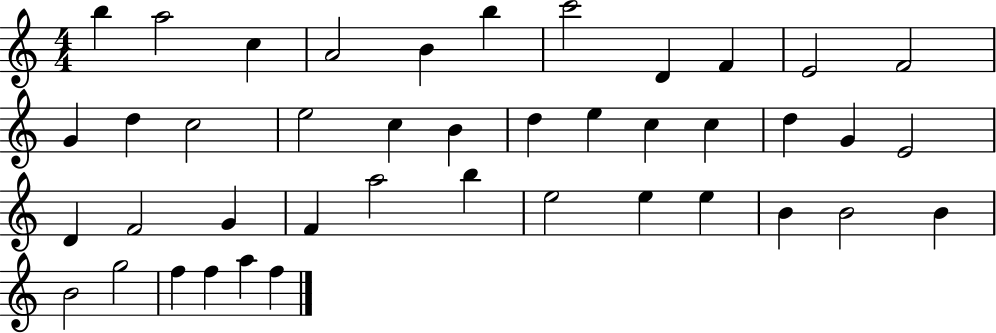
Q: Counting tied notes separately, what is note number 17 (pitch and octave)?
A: B4